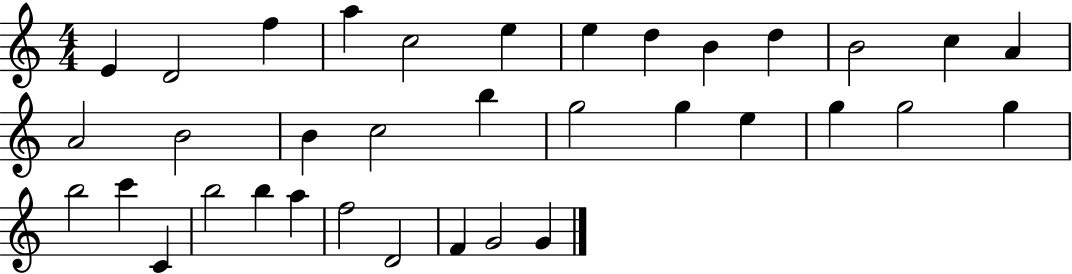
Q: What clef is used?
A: treble